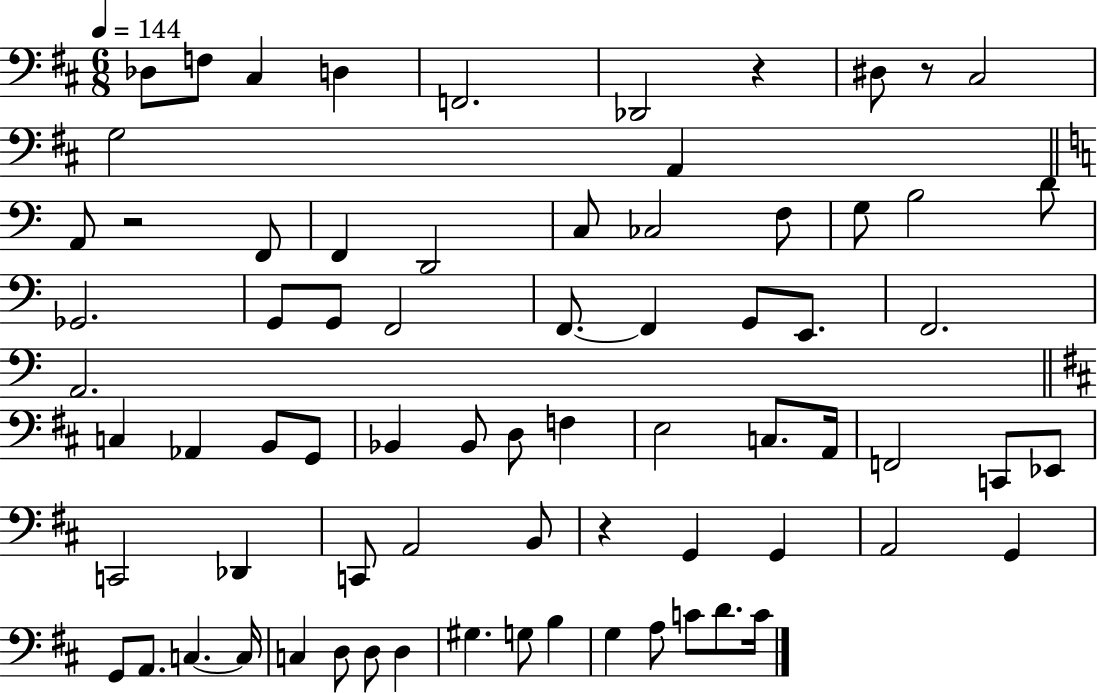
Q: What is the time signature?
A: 6/8